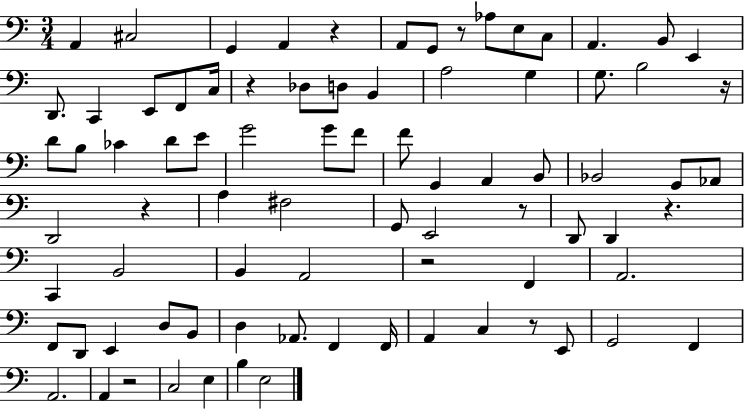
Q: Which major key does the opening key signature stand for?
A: C major